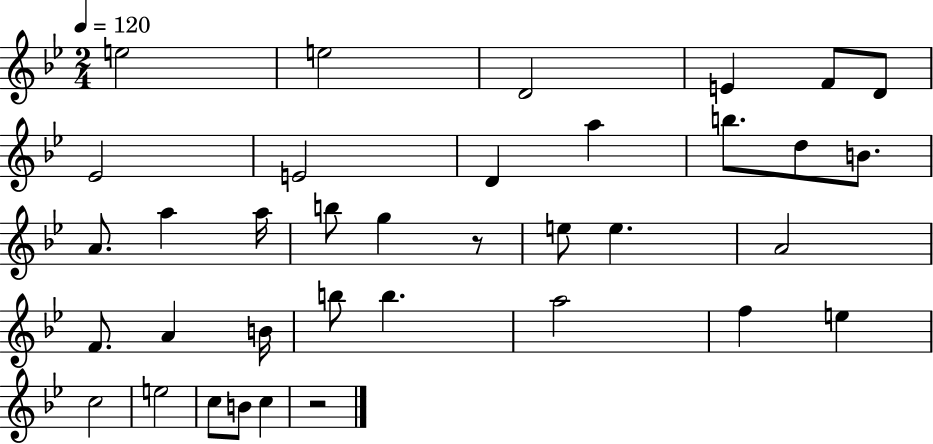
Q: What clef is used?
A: treble